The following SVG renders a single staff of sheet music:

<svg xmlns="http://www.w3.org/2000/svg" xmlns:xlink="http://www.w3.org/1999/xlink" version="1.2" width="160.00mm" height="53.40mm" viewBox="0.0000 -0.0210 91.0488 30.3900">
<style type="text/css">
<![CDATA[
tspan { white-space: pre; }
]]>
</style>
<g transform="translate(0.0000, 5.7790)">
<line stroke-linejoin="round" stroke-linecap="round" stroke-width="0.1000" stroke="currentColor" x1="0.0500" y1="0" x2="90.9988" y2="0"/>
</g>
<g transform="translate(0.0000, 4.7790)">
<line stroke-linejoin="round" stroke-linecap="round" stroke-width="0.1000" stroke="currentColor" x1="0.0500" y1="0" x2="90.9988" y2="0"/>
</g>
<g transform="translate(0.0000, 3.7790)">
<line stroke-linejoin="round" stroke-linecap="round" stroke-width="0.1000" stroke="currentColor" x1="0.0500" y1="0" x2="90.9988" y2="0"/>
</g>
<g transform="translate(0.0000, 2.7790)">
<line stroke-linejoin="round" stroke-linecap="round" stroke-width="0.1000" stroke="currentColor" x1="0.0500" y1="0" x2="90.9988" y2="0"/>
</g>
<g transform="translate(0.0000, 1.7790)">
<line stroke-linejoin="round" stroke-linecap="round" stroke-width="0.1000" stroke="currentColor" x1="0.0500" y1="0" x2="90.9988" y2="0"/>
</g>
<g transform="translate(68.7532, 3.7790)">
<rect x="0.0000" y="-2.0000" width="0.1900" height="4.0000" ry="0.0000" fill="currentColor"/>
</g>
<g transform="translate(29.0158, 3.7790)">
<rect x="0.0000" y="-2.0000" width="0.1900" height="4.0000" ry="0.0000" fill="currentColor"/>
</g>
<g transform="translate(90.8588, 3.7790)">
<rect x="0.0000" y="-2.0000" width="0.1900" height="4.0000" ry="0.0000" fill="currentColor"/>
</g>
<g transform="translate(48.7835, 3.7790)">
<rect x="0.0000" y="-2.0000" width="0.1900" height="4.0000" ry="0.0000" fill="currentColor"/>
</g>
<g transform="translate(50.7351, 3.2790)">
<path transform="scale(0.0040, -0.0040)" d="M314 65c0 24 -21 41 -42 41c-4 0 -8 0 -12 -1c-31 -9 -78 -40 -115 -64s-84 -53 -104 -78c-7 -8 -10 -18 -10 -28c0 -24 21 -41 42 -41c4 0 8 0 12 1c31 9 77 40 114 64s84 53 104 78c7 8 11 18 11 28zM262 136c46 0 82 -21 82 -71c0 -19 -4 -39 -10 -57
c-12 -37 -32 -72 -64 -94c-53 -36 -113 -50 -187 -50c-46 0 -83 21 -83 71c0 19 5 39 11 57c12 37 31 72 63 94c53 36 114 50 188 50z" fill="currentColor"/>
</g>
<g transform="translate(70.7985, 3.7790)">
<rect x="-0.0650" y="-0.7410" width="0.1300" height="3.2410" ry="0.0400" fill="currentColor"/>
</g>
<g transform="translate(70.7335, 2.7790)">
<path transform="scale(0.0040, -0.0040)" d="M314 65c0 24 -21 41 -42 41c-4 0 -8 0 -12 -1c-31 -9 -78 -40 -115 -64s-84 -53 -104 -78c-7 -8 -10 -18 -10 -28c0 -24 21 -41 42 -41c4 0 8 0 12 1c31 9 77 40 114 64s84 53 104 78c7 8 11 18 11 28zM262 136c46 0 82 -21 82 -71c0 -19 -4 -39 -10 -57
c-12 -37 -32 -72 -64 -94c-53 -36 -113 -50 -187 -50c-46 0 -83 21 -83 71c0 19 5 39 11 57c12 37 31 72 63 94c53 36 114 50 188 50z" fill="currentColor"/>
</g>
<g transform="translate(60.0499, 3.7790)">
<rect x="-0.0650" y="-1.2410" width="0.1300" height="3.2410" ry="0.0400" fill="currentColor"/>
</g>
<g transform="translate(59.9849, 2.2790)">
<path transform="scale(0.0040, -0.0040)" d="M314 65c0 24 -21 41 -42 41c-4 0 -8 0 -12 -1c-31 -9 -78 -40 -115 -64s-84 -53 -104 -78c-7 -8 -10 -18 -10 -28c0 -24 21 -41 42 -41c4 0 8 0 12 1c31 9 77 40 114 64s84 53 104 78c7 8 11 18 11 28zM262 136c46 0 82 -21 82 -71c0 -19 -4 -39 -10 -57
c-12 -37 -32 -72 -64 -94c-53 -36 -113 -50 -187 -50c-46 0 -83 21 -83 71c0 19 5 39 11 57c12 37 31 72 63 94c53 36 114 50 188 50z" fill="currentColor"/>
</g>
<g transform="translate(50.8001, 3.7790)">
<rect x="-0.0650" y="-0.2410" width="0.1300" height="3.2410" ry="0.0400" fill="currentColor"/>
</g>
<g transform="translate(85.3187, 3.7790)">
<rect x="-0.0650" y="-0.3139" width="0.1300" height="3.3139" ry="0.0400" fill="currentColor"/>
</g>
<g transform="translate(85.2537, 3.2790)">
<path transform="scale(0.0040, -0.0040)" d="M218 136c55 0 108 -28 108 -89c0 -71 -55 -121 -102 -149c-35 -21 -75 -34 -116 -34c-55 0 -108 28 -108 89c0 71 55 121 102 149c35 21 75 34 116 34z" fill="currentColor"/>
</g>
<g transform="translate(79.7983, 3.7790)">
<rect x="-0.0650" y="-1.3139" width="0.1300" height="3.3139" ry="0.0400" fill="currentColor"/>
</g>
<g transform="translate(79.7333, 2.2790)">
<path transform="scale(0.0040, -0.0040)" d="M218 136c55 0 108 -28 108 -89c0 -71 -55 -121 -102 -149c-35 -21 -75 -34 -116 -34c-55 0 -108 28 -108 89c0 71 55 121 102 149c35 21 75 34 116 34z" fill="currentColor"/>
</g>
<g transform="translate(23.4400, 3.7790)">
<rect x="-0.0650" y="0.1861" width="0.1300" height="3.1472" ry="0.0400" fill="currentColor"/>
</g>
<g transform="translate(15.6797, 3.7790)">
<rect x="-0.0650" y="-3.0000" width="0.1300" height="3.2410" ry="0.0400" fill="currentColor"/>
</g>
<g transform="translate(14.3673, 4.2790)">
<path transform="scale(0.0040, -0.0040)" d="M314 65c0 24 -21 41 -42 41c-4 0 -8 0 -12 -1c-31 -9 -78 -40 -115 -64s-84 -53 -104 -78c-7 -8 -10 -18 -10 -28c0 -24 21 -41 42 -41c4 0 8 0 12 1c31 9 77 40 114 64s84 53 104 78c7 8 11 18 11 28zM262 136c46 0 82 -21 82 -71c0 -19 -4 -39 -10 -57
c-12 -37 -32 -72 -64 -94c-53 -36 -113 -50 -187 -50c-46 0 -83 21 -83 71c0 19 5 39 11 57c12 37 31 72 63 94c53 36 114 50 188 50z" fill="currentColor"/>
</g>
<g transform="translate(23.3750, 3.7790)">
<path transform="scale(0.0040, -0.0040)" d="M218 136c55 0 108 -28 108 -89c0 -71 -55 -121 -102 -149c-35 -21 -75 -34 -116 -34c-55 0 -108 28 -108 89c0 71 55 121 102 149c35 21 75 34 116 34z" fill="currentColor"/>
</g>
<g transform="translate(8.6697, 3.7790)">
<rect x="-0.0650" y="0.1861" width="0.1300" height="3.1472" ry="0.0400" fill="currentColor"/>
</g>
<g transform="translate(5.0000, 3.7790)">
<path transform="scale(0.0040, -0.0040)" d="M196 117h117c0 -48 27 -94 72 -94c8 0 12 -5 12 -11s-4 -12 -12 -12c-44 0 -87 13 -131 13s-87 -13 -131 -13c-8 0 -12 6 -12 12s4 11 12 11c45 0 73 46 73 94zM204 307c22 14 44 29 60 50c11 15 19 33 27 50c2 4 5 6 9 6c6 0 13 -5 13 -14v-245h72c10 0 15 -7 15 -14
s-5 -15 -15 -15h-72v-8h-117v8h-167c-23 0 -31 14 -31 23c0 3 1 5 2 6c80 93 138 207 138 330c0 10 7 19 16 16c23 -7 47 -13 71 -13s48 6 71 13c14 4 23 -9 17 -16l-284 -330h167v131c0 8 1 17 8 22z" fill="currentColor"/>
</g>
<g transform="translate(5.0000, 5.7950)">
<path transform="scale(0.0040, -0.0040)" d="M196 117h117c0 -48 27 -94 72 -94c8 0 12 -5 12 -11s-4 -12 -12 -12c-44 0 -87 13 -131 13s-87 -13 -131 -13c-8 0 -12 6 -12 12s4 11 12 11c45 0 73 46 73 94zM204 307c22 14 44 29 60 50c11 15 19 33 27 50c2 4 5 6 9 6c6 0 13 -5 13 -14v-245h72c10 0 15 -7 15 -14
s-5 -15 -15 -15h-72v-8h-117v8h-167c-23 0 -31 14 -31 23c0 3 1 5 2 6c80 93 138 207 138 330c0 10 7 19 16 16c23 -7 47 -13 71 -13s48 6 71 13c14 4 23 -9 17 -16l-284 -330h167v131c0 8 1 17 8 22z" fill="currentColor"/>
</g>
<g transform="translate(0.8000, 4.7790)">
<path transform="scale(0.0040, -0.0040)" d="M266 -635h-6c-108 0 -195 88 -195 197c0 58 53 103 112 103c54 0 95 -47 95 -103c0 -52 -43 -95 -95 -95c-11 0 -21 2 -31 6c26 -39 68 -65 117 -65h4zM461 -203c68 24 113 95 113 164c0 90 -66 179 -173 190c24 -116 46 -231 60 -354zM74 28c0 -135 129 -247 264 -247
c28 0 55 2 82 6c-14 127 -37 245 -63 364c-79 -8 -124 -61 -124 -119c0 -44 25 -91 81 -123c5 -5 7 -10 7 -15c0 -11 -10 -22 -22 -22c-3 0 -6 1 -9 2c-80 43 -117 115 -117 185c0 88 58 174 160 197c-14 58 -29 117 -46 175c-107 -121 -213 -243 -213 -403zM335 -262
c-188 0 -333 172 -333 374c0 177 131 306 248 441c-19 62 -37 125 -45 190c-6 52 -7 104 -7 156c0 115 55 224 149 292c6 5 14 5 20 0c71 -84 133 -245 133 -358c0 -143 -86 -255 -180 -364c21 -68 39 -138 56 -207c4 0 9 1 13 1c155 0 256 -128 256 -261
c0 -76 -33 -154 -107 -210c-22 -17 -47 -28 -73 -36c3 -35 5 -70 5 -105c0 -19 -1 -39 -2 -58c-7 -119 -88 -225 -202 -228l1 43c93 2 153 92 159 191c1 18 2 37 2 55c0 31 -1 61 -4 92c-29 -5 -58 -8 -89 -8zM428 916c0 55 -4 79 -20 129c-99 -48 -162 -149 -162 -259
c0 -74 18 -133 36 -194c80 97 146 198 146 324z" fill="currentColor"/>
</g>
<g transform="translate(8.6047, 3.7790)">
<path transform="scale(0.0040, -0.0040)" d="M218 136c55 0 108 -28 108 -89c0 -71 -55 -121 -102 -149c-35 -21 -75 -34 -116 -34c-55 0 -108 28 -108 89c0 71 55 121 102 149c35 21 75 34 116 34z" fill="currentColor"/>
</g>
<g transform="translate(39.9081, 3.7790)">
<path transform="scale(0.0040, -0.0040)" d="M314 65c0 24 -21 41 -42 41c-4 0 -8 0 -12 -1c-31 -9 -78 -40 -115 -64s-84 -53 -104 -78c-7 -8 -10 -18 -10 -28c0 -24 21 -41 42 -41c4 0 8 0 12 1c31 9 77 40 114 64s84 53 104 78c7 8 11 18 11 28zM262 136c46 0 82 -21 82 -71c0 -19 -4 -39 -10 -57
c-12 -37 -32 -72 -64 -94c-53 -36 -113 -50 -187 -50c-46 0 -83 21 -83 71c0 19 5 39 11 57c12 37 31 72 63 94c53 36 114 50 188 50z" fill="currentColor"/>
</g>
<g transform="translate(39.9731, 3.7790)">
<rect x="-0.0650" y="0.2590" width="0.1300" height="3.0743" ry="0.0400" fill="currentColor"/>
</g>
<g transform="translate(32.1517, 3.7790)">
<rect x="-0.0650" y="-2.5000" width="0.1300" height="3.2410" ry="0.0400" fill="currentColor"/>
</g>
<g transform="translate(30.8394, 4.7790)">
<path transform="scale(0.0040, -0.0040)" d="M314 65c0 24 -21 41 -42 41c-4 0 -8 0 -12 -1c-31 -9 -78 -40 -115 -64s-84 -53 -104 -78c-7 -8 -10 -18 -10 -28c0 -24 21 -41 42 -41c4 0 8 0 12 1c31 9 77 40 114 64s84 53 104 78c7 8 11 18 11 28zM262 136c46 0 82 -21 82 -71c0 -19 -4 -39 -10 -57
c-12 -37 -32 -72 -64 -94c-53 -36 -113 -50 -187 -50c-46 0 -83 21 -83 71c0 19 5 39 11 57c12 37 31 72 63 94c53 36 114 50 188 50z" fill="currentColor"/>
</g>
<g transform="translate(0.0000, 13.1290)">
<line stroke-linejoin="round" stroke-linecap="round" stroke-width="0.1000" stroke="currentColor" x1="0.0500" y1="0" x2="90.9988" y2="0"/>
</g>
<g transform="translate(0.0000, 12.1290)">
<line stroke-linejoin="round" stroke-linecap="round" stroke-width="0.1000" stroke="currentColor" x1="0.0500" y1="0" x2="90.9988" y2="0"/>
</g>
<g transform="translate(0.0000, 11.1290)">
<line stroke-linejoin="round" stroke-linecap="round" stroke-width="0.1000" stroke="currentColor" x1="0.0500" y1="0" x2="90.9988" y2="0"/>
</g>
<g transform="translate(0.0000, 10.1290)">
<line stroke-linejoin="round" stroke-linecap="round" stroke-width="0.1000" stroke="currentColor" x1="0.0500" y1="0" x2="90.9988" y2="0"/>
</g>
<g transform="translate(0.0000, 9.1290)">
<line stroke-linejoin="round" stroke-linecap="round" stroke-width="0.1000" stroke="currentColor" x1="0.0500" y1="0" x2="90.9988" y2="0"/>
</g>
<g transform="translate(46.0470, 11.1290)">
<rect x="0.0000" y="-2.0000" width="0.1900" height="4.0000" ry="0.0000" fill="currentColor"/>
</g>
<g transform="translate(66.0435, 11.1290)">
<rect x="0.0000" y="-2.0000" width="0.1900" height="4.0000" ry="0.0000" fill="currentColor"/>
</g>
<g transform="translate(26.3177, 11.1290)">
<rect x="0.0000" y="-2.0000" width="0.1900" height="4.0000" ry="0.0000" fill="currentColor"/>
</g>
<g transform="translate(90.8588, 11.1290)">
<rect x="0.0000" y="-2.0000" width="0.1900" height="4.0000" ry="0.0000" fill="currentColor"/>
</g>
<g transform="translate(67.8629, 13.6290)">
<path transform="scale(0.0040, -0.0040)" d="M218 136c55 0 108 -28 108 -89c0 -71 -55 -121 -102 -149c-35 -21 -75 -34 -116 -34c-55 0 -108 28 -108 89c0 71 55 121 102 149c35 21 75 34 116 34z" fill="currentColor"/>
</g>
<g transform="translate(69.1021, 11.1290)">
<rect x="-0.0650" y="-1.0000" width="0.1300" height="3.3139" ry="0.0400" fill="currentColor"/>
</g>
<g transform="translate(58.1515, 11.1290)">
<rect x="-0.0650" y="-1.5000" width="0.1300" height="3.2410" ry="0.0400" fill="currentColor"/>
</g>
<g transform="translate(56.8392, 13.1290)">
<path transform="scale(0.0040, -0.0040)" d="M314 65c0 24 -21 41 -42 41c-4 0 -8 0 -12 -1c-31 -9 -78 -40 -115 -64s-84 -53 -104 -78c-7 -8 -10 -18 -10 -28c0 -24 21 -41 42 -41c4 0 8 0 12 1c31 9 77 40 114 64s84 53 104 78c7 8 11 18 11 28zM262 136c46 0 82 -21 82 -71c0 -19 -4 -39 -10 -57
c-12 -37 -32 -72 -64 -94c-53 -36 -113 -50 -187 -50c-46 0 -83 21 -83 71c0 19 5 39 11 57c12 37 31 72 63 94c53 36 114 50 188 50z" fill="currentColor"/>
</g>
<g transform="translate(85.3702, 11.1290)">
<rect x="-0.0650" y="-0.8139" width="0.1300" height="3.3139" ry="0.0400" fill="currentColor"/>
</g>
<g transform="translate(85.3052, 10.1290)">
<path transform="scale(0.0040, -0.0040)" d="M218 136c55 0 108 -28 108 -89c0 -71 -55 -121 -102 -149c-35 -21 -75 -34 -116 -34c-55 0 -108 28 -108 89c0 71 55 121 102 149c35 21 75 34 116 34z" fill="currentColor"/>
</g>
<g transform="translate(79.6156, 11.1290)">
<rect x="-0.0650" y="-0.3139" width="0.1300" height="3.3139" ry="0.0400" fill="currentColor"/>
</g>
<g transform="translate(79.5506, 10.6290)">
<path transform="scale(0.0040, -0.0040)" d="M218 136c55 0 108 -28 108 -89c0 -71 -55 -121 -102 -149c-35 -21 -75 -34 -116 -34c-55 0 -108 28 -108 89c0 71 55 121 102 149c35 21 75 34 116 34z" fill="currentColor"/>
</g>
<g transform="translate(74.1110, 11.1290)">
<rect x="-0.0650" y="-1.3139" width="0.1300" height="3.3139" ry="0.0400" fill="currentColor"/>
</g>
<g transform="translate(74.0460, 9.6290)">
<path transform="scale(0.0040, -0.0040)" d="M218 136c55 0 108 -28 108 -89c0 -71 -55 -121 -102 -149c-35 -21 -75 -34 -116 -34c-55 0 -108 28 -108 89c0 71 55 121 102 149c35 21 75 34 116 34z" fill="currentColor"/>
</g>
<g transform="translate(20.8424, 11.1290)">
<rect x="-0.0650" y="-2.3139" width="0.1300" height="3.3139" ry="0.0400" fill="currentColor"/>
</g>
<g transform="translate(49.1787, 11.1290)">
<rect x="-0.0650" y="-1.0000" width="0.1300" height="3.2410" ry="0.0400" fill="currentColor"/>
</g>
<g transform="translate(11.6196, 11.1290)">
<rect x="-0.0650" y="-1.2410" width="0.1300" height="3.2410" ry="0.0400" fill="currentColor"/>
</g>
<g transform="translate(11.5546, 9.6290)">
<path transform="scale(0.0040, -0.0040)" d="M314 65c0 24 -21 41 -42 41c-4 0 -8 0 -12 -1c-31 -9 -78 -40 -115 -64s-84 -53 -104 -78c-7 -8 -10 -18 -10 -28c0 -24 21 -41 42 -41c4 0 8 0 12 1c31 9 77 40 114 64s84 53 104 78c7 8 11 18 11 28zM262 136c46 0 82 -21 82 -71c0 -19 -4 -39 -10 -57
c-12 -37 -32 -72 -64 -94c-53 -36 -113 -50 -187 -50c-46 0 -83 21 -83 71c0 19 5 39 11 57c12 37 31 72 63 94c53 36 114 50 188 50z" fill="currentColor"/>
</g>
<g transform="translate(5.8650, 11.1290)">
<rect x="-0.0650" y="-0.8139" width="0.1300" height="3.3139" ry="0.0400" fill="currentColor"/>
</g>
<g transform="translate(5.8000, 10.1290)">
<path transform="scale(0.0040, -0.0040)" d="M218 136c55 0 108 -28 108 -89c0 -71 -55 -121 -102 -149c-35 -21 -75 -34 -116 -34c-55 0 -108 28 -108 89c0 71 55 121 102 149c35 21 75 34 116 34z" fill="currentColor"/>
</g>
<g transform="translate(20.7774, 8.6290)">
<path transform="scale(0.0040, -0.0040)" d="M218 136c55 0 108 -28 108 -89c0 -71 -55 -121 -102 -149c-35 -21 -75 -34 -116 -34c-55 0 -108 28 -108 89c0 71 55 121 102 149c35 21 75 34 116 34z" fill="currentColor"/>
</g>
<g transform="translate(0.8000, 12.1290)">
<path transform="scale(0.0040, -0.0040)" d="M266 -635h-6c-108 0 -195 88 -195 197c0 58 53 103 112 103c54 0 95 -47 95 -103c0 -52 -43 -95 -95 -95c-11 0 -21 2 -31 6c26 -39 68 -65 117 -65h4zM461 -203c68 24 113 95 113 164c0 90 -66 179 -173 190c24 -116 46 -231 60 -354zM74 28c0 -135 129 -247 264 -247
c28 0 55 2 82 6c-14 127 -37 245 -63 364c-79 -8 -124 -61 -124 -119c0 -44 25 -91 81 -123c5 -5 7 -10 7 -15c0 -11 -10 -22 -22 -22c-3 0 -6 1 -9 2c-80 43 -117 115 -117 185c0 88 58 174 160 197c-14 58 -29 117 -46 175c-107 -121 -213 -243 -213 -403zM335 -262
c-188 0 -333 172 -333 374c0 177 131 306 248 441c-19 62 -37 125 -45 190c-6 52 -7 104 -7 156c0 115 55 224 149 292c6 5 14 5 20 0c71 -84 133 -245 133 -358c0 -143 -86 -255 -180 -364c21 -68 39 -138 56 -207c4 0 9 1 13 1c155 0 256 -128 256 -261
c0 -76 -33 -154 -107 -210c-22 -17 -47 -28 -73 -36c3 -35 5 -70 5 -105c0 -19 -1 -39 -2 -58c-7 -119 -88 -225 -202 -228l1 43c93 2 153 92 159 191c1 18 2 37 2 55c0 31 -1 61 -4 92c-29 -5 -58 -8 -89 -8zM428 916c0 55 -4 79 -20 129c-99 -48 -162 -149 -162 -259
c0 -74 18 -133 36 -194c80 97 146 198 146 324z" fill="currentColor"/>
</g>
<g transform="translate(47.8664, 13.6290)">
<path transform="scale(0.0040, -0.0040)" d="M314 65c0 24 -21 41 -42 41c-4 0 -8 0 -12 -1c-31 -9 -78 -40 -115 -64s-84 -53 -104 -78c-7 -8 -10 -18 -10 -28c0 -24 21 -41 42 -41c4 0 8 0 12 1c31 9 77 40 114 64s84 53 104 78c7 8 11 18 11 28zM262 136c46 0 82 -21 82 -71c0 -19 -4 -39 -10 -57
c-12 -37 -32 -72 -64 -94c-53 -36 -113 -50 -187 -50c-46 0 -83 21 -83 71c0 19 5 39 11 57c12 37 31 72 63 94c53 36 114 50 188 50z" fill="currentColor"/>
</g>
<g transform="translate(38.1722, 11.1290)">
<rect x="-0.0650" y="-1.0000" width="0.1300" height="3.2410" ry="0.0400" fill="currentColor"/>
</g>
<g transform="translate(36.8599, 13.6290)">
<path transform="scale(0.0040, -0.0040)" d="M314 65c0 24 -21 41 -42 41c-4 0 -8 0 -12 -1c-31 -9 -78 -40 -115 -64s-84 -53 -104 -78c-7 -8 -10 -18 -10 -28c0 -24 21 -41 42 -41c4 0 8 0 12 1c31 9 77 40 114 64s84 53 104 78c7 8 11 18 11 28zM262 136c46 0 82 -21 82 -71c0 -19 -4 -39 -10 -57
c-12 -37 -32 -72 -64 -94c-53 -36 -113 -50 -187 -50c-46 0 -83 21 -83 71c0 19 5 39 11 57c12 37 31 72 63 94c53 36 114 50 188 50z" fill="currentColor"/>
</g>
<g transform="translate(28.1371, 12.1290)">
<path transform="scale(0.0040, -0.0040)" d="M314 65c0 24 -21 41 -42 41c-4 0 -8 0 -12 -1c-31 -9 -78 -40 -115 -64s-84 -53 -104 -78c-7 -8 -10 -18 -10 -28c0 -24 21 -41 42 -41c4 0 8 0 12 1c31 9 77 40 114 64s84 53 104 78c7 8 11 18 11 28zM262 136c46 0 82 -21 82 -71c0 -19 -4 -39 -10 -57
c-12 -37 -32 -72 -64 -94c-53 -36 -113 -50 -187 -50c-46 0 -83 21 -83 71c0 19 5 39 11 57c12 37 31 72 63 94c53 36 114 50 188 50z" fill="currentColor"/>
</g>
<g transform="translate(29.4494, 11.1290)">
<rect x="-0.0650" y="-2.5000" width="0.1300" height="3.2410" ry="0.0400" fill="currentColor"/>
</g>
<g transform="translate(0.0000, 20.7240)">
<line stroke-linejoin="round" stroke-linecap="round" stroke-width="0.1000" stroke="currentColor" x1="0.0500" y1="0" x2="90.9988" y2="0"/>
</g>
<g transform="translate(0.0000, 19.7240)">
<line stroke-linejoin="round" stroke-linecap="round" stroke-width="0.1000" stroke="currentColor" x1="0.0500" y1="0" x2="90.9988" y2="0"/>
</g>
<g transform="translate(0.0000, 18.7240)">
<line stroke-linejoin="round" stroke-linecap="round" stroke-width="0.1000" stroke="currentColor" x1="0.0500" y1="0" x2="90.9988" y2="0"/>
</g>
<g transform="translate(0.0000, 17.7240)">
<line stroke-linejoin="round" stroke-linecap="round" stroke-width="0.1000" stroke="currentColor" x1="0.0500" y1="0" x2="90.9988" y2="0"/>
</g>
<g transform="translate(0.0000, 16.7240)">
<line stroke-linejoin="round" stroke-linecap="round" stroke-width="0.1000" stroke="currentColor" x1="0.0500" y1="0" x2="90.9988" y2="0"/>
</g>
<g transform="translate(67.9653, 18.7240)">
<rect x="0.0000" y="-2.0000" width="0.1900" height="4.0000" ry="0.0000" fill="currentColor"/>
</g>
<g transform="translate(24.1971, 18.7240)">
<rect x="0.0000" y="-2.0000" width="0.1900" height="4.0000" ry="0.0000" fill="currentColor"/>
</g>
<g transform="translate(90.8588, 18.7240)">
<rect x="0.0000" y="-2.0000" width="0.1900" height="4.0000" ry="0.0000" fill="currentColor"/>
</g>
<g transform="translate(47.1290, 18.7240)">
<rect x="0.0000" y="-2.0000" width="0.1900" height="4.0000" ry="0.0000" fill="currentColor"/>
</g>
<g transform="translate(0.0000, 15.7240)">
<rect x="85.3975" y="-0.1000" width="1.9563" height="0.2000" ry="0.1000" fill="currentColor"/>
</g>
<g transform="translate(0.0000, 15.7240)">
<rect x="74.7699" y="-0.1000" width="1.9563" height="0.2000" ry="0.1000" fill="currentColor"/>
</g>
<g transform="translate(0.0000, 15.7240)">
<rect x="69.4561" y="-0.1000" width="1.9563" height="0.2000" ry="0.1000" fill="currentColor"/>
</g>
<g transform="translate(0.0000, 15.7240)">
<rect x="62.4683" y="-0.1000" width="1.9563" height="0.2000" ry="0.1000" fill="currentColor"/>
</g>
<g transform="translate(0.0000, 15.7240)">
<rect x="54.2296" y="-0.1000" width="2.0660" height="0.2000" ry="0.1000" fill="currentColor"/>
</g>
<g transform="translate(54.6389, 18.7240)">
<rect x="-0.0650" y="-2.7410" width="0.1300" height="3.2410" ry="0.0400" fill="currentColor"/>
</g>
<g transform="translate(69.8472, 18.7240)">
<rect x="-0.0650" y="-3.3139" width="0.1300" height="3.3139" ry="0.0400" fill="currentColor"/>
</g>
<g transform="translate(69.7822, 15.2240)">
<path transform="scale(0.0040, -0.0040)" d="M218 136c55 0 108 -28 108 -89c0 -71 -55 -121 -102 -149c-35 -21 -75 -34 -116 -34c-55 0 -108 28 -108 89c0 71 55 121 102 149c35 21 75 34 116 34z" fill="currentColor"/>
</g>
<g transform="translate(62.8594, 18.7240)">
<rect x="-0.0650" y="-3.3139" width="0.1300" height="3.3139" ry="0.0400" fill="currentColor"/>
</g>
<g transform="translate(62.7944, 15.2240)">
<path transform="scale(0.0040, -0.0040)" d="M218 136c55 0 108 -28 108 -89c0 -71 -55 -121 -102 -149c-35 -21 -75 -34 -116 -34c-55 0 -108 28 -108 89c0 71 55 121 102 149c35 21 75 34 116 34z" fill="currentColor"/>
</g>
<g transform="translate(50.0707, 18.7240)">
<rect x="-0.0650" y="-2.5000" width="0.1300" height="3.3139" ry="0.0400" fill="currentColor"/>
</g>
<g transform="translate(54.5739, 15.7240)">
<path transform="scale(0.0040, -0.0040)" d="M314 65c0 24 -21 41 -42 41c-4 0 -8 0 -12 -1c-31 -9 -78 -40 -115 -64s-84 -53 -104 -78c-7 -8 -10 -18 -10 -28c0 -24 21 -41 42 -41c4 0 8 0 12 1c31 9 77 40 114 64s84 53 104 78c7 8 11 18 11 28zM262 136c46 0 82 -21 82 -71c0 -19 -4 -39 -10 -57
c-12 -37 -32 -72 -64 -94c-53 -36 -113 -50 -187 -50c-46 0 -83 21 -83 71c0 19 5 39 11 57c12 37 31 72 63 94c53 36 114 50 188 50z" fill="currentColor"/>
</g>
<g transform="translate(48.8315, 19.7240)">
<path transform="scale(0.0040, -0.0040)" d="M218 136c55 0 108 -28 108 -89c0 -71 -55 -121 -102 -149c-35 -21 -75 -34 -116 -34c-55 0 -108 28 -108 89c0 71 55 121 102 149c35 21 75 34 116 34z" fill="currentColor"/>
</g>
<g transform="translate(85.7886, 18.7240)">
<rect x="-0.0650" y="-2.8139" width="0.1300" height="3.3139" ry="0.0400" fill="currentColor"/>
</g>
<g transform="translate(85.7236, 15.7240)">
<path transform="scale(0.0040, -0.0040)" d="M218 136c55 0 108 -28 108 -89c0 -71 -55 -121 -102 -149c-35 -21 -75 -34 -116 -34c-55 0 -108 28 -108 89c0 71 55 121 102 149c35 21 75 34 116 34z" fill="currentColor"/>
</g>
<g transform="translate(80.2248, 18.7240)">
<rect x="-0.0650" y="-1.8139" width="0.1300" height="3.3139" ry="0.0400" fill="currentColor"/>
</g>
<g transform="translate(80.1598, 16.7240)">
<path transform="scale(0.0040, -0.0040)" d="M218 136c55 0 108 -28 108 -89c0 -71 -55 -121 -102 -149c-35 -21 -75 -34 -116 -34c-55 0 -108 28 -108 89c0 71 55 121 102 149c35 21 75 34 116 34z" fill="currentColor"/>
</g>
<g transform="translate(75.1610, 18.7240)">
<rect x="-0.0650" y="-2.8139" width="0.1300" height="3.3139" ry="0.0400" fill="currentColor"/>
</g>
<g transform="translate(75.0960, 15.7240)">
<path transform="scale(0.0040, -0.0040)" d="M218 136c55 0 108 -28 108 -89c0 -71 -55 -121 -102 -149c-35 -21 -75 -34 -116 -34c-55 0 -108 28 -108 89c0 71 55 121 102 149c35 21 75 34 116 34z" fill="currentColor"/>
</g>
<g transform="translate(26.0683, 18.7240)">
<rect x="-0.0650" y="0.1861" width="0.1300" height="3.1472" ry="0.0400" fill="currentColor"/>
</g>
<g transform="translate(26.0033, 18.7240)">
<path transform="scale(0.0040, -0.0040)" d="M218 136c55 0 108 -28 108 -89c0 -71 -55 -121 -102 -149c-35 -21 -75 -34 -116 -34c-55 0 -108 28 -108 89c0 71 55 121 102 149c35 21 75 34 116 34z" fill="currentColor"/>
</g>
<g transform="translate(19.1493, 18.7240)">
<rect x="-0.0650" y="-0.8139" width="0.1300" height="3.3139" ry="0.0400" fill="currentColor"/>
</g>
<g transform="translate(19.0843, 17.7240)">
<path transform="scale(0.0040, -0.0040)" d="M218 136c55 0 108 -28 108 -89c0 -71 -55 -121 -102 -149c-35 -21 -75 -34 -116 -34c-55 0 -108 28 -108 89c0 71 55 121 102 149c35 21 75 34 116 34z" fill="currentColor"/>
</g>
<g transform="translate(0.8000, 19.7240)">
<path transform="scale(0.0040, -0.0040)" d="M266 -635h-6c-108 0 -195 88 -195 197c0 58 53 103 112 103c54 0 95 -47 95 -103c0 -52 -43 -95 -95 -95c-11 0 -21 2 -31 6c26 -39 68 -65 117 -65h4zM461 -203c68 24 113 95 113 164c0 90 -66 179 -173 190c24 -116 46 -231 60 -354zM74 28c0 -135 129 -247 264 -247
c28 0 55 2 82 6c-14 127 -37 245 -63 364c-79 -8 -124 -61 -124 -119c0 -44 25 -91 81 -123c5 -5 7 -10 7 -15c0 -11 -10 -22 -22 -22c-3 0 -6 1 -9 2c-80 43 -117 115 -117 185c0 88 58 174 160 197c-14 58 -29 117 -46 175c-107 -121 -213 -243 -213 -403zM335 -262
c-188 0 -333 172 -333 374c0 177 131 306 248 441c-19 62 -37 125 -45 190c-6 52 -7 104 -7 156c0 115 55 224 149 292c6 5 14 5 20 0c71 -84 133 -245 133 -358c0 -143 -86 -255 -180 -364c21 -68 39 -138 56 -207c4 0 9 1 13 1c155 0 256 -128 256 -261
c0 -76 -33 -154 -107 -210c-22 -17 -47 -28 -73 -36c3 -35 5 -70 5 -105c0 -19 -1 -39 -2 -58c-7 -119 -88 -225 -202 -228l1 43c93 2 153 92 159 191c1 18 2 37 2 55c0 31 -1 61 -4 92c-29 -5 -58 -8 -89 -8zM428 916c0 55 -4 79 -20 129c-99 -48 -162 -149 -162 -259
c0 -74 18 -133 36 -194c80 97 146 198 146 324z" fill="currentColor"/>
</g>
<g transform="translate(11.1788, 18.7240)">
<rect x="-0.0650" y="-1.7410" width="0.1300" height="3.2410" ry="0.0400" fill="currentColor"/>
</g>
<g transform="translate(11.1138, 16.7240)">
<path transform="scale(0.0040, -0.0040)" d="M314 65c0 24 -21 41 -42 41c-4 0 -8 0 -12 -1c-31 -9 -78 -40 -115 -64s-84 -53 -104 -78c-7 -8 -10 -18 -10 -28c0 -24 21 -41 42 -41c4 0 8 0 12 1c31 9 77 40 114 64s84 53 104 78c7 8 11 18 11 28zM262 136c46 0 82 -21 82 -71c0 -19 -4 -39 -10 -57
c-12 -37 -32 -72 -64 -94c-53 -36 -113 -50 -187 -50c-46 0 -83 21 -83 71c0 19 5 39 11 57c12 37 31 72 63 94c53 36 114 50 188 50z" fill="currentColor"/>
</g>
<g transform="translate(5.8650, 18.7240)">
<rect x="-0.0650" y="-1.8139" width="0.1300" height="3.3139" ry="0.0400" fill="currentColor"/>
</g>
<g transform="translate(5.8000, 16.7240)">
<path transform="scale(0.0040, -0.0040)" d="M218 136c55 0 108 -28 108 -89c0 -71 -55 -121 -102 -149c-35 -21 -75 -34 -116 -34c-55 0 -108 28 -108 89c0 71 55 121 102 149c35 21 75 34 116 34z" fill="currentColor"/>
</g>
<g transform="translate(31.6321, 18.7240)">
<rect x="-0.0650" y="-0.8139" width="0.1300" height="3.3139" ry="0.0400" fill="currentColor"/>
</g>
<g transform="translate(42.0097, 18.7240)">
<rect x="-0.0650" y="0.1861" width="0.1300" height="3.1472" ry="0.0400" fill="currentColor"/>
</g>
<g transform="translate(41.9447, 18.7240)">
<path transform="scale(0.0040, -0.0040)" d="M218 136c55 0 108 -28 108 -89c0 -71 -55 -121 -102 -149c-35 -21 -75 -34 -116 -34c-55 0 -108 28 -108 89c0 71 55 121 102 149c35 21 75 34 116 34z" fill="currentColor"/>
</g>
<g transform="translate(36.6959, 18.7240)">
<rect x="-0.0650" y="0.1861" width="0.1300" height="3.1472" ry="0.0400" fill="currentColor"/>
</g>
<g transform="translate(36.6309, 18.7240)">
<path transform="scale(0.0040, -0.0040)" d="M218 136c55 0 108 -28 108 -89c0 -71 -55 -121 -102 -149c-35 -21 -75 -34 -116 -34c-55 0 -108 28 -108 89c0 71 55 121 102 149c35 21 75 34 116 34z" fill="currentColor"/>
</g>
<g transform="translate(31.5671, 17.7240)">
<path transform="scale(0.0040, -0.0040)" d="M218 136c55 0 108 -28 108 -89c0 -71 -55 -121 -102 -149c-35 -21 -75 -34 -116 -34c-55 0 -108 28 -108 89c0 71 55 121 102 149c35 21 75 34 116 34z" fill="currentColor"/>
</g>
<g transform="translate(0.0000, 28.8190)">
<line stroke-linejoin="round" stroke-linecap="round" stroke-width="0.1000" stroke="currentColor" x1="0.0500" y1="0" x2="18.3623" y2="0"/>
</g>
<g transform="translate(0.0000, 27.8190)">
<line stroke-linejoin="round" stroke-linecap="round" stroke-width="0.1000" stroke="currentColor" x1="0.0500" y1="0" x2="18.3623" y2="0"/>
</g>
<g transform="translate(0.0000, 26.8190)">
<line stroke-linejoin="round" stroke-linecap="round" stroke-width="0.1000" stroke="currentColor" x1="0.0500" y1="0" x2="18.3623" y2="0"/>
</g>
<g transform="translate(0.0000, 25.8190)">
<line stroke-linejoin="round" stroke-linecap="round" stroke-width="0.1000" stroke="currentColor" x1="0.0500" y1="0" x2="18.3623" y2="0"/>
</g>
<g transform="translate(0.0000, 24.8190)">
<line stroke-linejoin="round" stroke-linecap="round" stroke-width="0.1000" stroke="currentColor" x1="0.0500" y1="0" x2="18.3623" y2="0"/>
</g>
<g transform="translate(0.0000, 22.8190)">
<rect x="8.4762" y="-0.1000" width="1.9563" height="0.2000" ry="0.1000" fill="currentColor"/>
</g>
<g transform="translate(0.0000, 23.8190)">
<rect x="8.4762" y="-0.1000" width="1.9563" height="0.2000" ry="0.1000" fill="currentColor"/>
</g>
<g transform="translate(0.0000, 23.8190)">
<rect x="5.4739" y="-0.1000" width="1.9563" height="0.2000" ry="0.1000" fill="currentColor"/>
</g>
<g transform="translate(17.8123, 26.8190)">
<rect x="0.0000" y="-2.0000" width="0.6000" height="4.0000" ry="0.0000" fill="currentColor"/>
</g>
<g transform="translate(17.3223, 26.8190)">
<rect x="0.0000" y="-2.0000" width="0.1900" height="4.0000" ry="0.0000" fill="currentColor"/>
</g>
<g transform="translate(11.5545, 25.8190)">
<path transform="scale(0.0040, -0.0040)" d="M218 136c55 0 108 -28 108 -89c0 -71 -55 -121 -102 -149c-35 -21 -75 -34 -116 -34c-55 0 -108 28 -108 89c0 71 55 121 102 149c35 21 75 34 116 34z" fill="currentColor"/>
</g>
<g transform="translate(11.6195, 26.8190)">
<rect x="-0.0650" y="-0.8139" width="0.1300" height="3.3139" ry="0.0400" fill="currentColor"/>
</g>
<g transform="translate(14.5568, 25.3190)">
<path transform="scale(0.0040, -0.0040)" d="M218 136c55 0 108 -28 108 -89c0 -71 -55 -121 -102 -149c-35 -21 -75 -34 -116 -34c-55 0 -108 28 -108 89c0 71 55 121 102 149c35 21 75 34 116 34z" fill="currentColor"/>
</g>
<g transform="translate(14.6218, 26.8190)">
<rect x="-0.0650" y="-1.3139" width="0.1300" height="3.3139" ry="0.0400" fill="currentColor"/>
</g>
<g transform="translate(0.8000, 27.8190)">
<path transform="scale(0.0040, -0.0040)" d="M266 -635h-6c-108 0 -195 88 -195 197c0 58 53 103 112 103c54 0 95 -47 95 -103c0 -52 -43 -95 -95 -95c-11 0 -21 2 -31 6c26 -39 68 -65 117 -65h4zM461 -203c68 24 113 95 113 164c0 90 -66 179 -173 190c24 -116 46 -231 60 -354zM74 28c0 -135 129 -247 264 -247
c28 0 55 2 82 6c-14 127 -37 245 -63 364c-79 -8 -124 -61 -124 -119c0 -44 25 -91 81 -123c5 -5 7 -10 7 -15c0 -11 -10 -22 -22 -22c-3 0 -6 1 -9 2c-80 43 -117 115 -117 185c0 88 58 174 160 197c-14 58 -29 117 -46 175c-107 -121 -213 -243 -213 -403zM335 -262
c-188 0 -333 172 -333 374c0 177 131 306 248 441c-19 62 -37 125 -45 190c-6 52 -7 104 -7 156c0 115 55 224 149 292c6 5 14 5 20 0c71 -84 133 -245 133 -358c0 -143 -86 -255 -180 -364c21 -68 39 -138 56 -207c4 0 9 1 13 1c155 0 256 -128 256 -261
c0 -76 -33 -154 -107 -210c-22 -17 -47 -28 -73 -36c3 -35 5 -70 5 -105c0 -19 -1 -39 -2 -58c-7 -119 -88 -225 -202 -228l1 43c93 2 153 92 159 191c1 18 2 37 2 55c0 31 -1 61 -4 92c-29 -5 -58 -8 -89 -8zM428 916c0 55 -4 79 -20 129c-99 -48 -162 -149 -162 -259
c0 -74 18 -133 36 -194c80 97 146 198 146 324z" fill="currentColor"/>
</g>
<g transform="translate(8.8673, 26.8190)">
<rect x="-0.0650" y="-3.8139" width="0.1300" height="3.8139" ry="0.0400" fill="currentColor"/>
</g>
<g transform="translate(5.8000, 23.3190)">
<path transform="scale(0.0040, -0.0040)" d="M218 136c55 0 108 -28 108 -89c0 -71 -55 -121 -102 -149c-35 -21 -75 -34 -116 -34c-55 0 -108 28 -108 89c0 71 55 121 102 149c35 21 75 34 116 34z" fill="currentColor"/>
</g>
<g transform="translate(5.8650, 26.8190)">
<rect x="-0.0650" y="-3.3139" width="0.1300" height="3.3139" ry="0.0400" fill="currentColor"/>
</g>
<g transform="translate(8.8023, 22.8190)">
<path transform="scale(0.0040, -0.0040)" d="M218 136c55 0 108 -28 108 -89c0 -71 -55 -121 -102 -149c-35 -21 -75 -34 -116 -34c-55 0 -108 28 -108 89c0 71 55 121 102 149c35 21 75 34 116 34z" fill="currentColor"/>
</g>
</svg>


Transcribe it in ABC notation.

X:1
T:
M:4/4
L:1/8
K:C
B2 A4 B2 | G4 B4 | c4 e4 | d4 e2 c2 |
d2 e4 g2 | G4 D4 | D4 E4 | D2 e2 c2 d2 |
f2 f4 d2 | B2 d2 B2 B2 | G2 a4 b2 | b2 a2 f2 a2 |
b2 c'2 d2 e2 |]